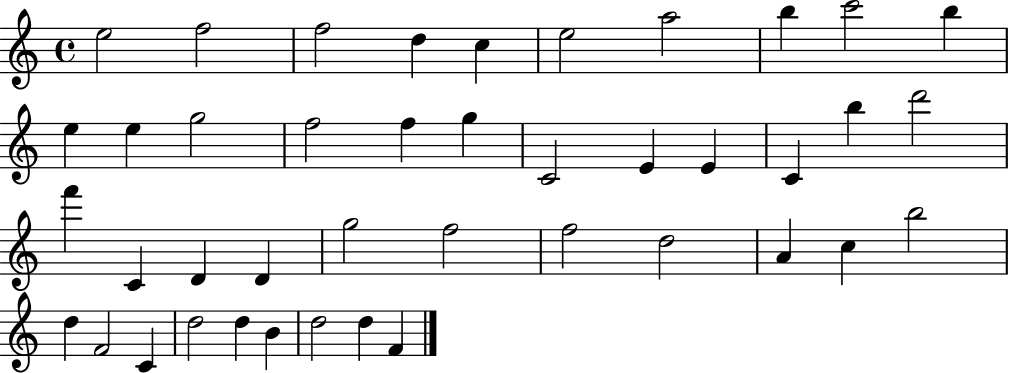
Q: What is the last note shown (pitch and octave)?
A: F4